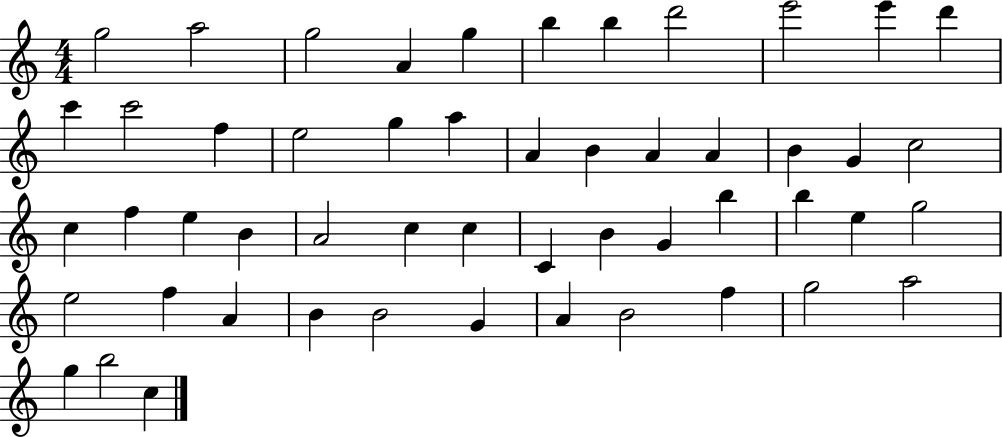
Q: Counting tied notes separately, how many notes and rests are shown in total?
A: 52